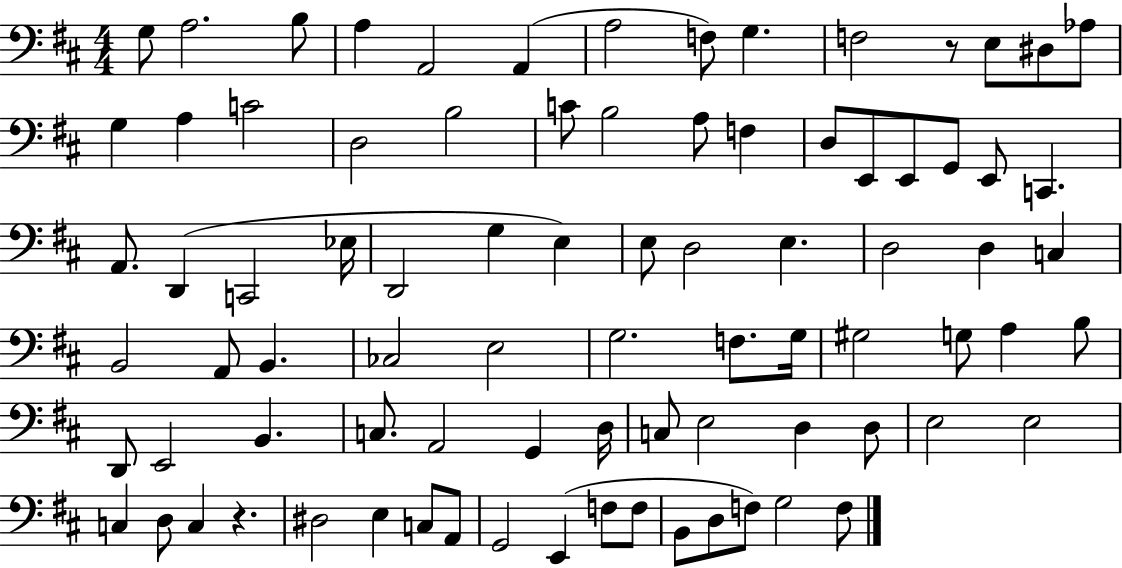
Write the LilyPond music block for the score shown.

{
  \clef bass
  \numericTimeSignature
  \time 4/4
  \key d \major
  g8 a2. b8 | a4 a,2 a,4( | a2 f8) g4. | f2 r8 e8 dis8 aes8 | \break g4 a4 c'2 | d2 b2 | c'8 b2 a8 f4 | d8 e,8 e,8 g,8 e,8 c,4. | \break a,8. d,4( c,2 ees16 | d,2 g4 e4) | e8 d2 e4. | d2 d4 c4 | \break b,2 a,8 b,4. | ces2 e2 | g2. f8. g16 | gis2 g8 a4 b8 | \break d,8 e,2 b,4. | c8. a,2 g,4 d16 | c8 e2 d4 d8 | e2 e2 | \break c4 d8 c4 r4. | dis2 e4 c8 a,8 | g,2 e,4( f8 f8 | b,8 d8 f8) g2 f8 | \break \bar "|."
}